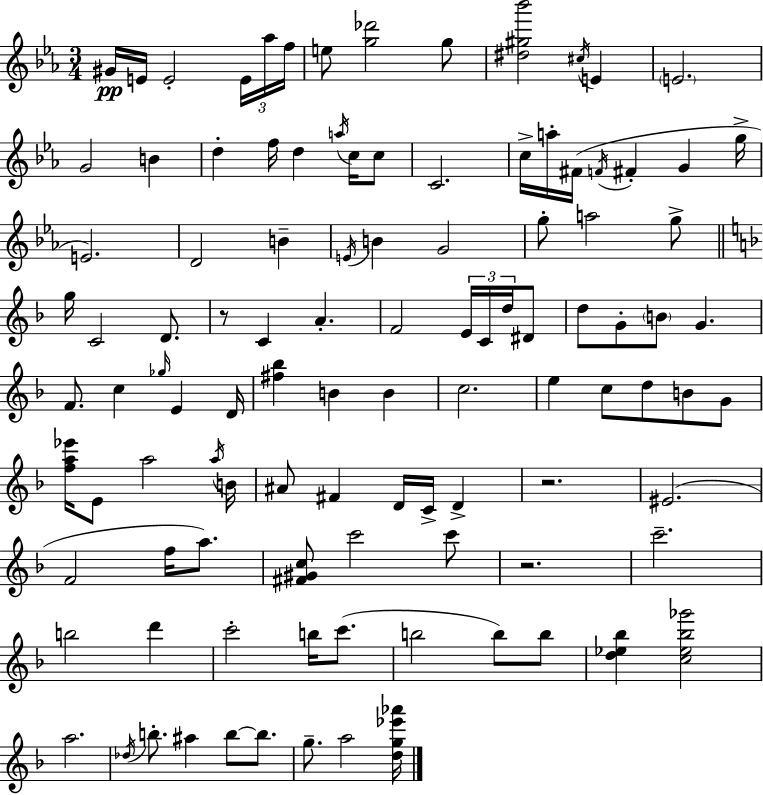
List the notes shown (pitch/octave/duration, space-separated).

G#4/s E4/s E4/h 3(E4/s Ab5/s F5/s) E5/e [G5,Db6]/h G5/e [D#5,G#5,Bb6]/h {C#5/s} E4/q E4/h. G4/h B4/q D5/q F5/s D5/q {A5/s} C5/s C5/e C4/h. C5/s A5/s F#4/s {F4/s} F#4/q G4/q G5/s E4/h. D4/h B4/q {E4/s} B4/q G4/h G5/e A5/h G5/e G5/s C4/h D4/e. R/e C4/q A4/q. F4/h 3(E4/s C4/s D5/s) D#4/e D5/e G4/e B4/e G4/q. F4/e. C5/q {Gb5/s} E4/q D4/s [F#5,Bb5]/q B4/q B4/q C5/h. E5/q C5/e D5/e B4/e G4/e [F5,A5,Eb6]/s E4/e A5/h {A5/s} B4/s A#4/e F#4/q D4/s C4/s D4/q R/h. E#4/h. F4/h F5/s A5/e. [F#4,G#4,C5]/e C6/h C6/e R/h. C6/h. B5/h D6/q C6/h B5/s C6/e. B5/h B5/e B5/e [D5,Eb5,Bb5]/q [C5,Eb5,Bb5,Gb6]/h A5/h. {Db5/s} B5/e. A#5/q B5/e B5/e. G5/e. A5/h [D5,G5,Eb6,Ab6]/s